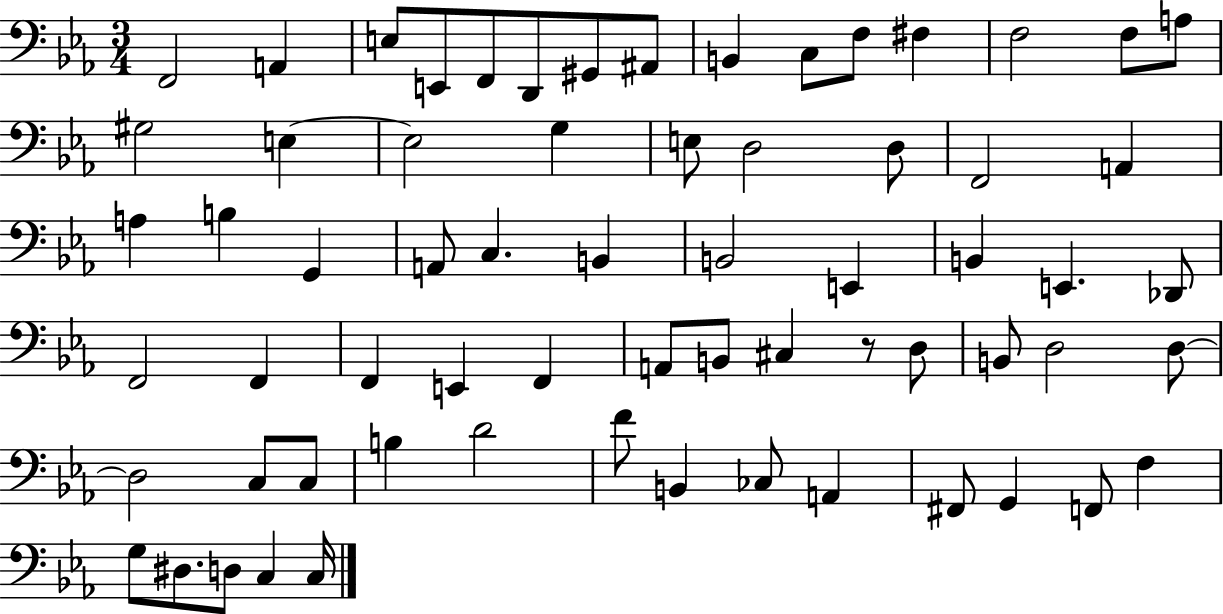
X:1
T:
M:3/4
L:1/8
K:Eb clef=bass
F,,4 =A,,2 | =E, =E,, F,, D,, ^G,, ^A,, | =B,,2 C, F, ^F,2 | F,4 F, =A, |
^G,4 =E,2- | =E,4 G,2 | =E, D,4 D, | F,,4 =A,,2 |
=A,2 =B,2 G,,2 | =A,, C,3 =B,,2 | =B,,4 =E,,2 | =B,,2 =E,,3 _D,, |
F,,4 F,,2 | F,,2 =E,,2 F,,2 | =A,, =B,, ^C,2 z D, | =B,, D,4 D,- |
D,4 C, C, | =B,2 D4 | F =B,,2 _C, =A,,2 | ^F,, G,,2 =F,, =F,2 |
G, ^D,3/2 =D, C,2 C,/2 |]